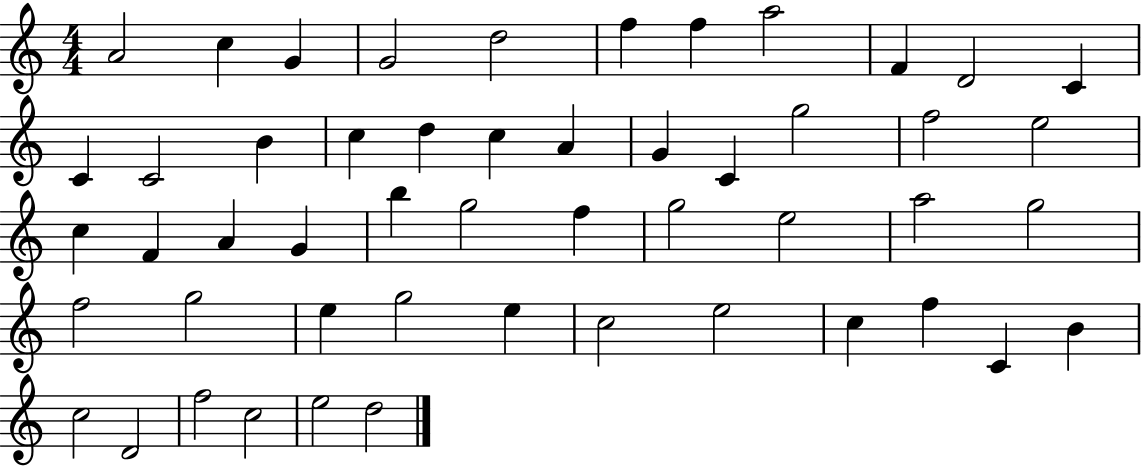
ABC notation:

X:1
T:
M:4/4
L:1/8
K:C
A4 c2 G2 | G4 d4 | f2 f2 a4 | F2 D4 C2 |
C2 C4 B2 | c2 d2 c2 A2 | G2 C2 g4 | f4 e4 |
c2 F2 A2 G2 | b2 g4 f2 | g4 e4 | a4 g4 |
f4 g4 | e2 g4 e2 | c4 e4 | c2 f2 C2 B2 |
c4 D4 | f4 c4 | e4 d4 |]